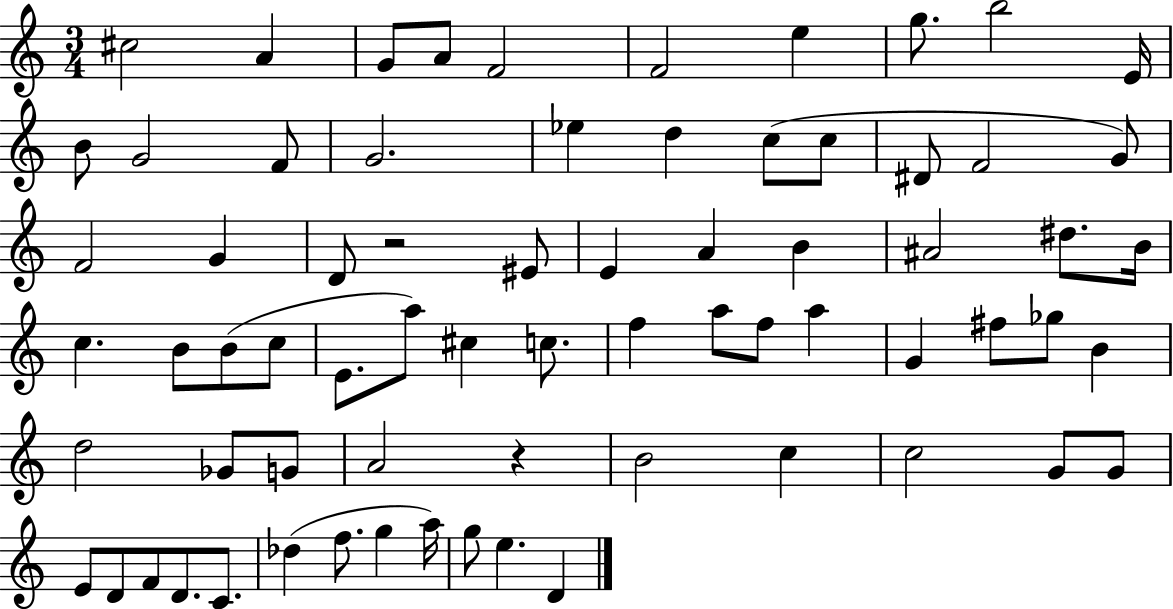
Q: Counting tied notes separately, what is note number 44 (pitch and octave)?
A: G4